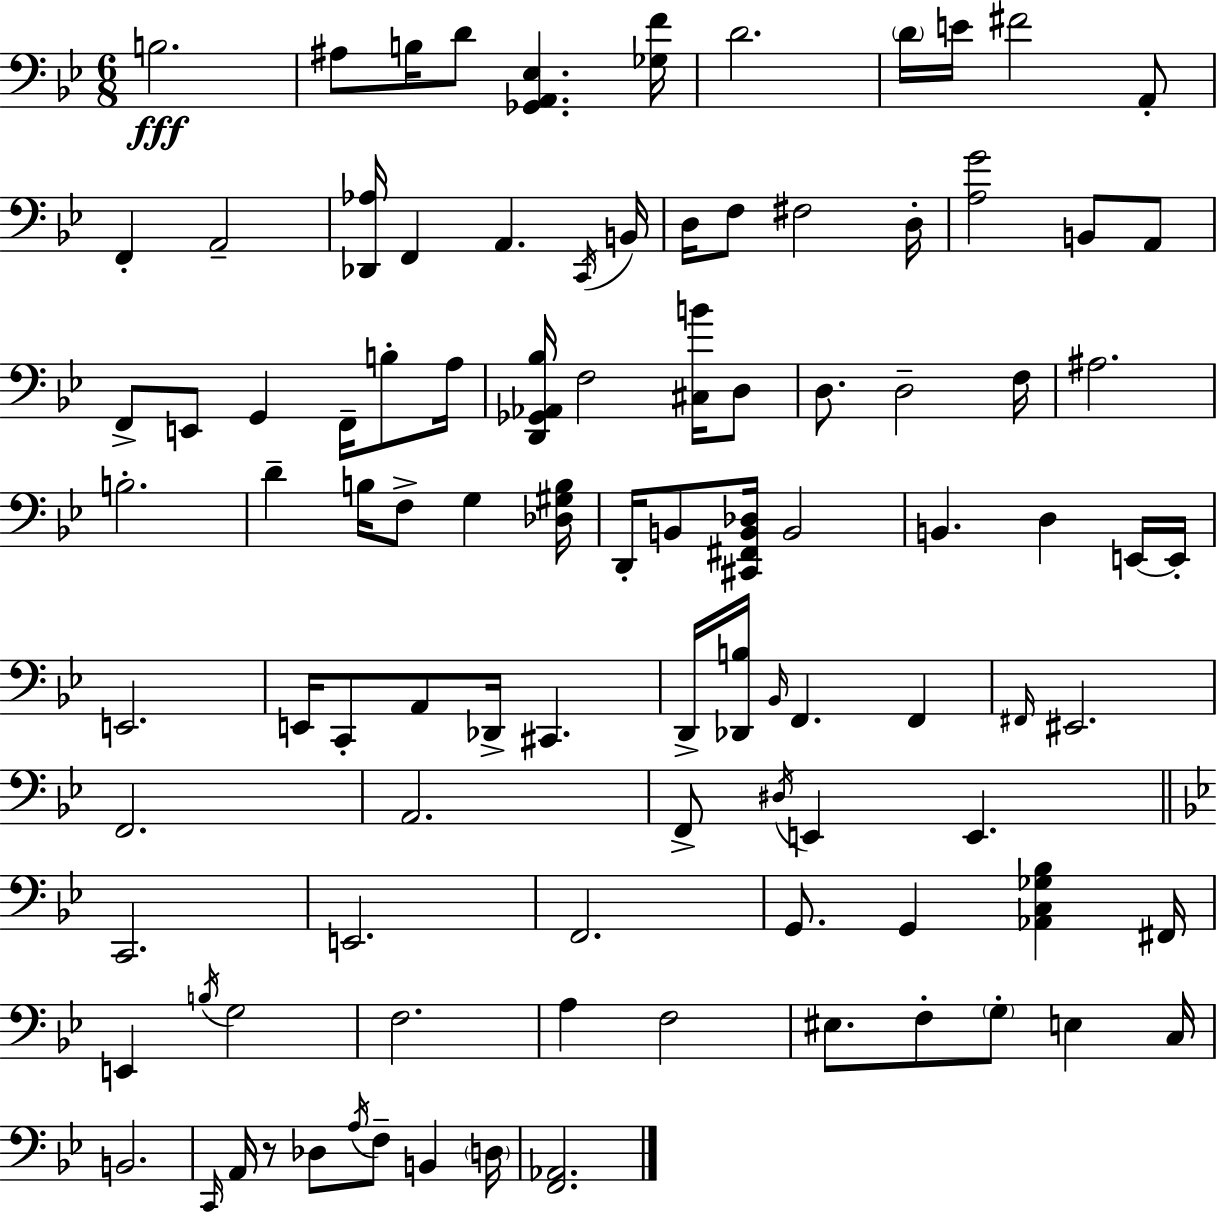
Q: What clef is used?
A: bass